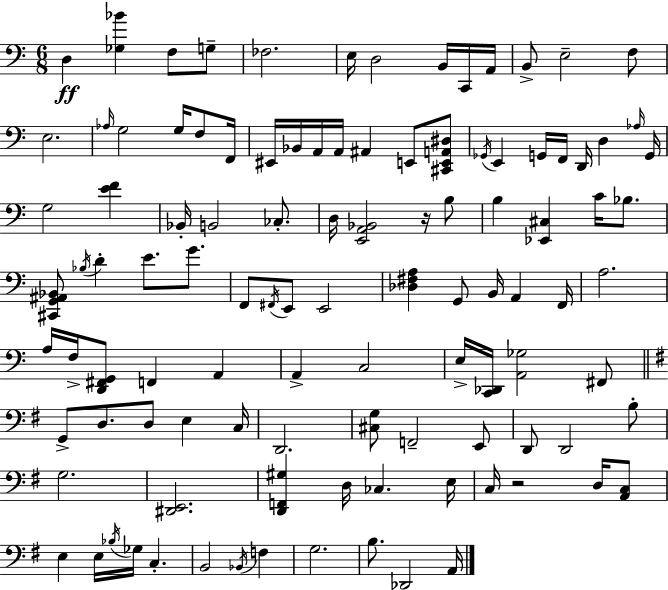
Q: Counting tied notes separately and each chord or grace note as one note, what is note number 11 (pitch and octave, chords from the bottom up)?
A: B2